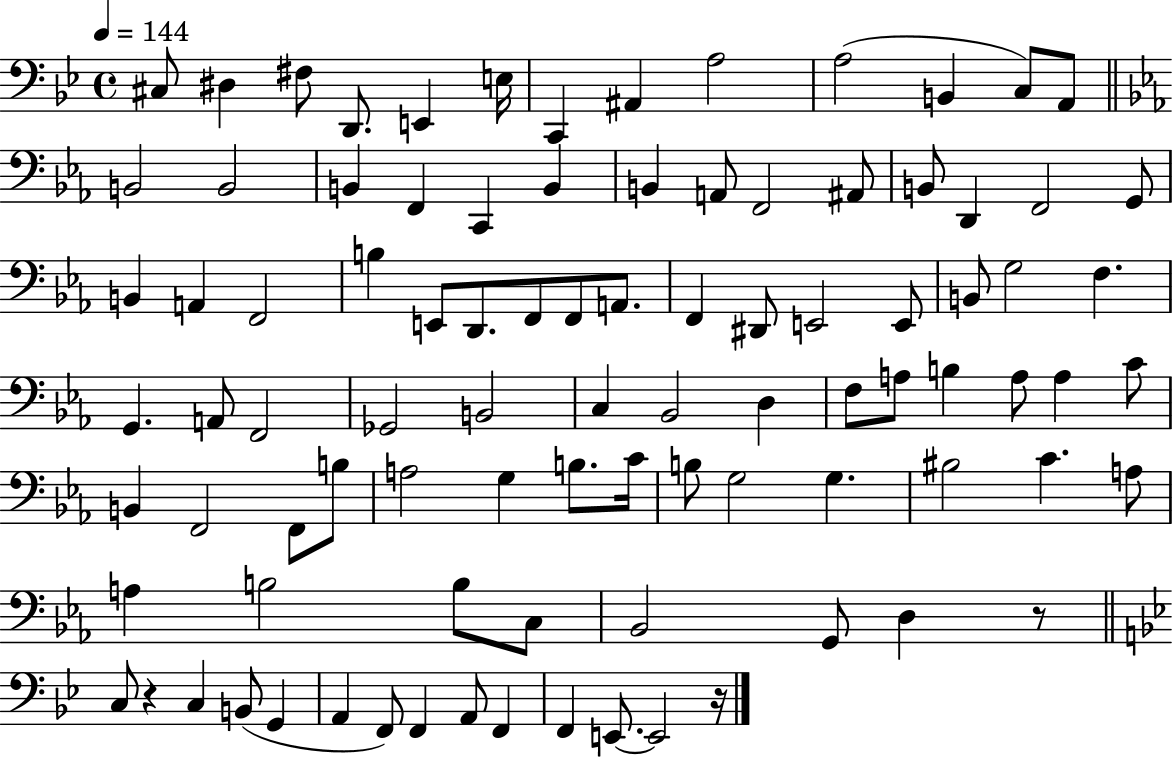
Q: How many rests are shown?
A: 3